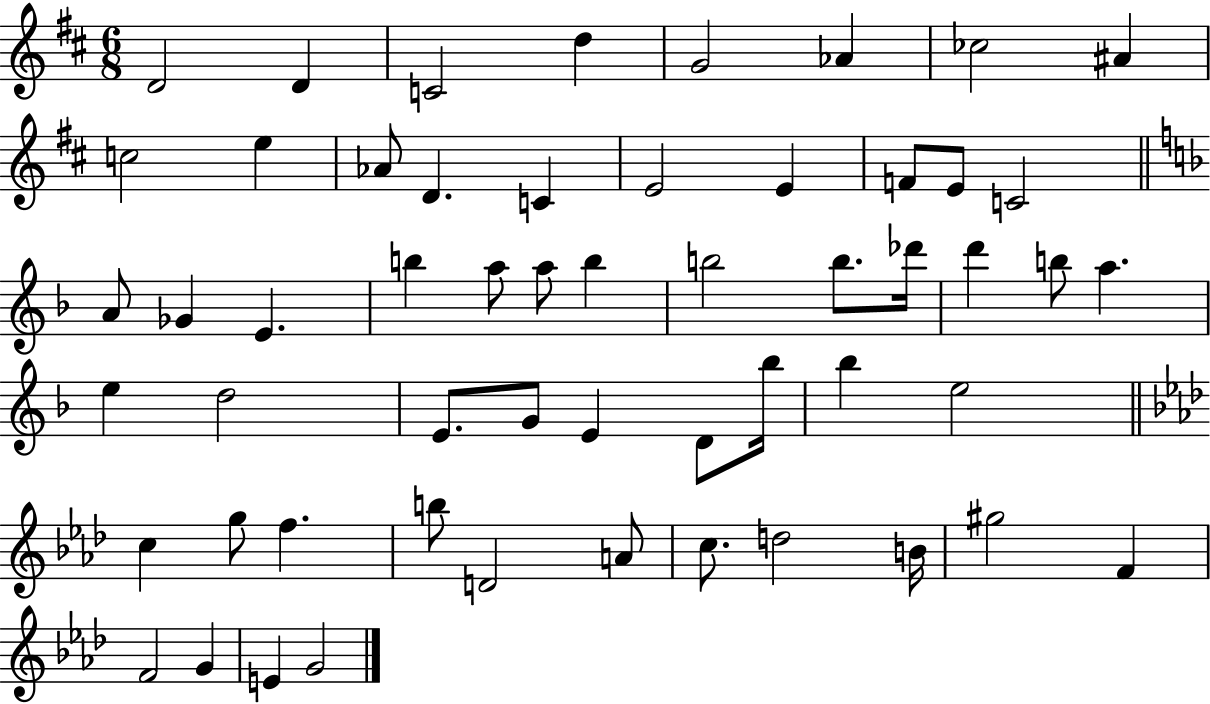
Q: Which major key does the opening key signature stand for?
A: D major